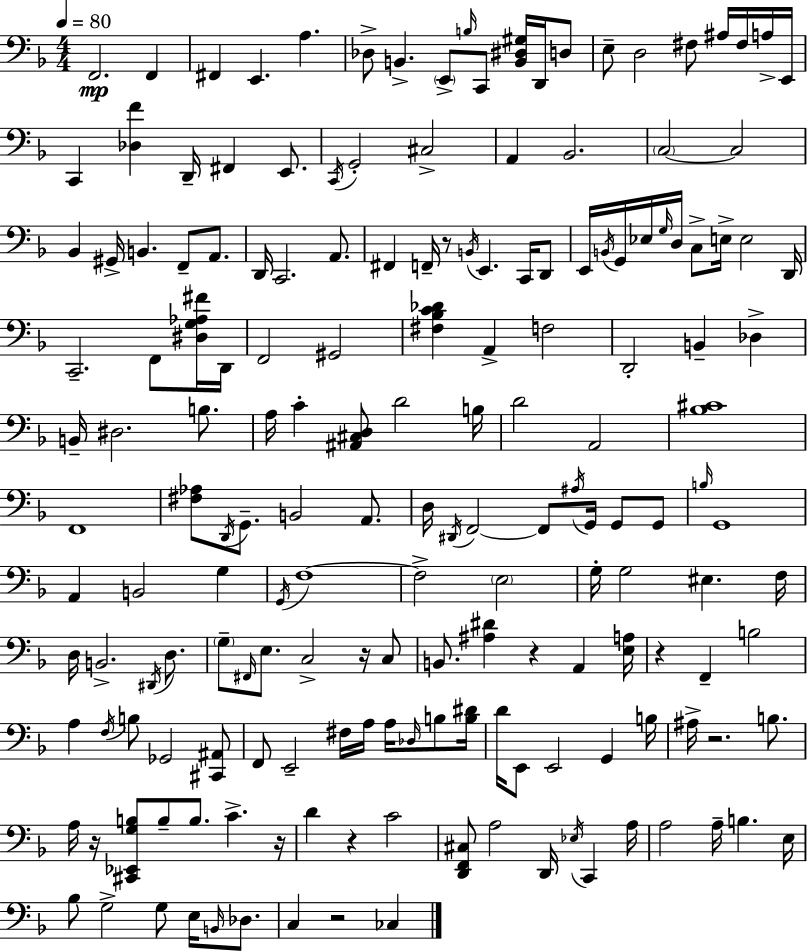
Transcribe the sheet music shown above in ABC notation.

X:1
T:
M:4/4
L:1/8
Q:1/4=80
K:F clef=bass
!mp!F,,6 F,,2 | ^F,,2 E,,3 A,3 | !accent!_D, !accent!=B,,3 !accent!E,, {=B,/2} C,, [=B,,^D,^G,]/2 =D,,/2 =D, | !tenuto!E, D,4 ^F, ^A,/2 ^F,/2 !accent!=A,/2 E,,/2 |
C,,2 [_D,F]2 !tenuto!=D,,/2 ^F,,2 E,,3/2 | {/C,,/2} .G,,4 !accent!^C,4 | A,,2 B,,6 | C,4- C,4 |
B,,2 !accent!^G,,/2 =B,,3 !tenuto!F,, A,,3/2 | D,,/2 C,,6 A,,3/2 | ^F,,2 !tenuto!=F,,/2 z {/=B,,/2} E,,3 C,,/2 D,, | E,,/2 {/=B,,/2} G,,/2 _E,/2 {G,/2} D,/2 !accent!C, !accent!=E,/2 =E,4 D,,/2 |
!tenuto!C,,6 F,, [^D,G,_A,^F]/2 =D,,/2 | F,,4 ^G,,4 | [^F,B,C_D]2 !accent!A,,2 =F,4 | .D,,4 !tenuto!=B,,2 !accent!_D,2 |
!tenuto!=B,,/2 ^D,6 =B,3/2 | A,/2 .C2 [^A,,^C,D,] D4 =B,/2 | D4 A,,4 | [B,^C]8 |
F,,8 | [^F,_A,] {/D,,/2} !tenuto!G,,3/2 =B,,4 =A,,3/2 | D,/2 {/^D,,/2} F,,4- F,, {/^A,/2} G,,/2 G,, G,, | {=B,/2} G,,8 |
A,,2 =B,,4 G,2 | {/G,,/2} F,8- | !accent!F,4 E,4 | .G,/2 G,4 ^E,3 F,/2 |
D,/2 !accent!=B,,6 {/^D,,/2} =D,3/2 | !tenuto!G, {^F,,/2} E,3/2 !accent!C,4 z/2 C, | =B,,3/2 [^A,^D]2 z2 =A,,2 [E,=A,]/2 | z2 !tenuto!F,,2 =B,4 |
A,2 {/F,/2} =B, _G,,4 [^C,,^A,,] | F,, !tenuto!E,,4 ^F,/2 A,/2 A,/2 {_D,/2} =B, [=B,^D]/2 | D/2 E,, E,,4 G,,2 =B,/2 | !accent!^A,/2 z6 =B,3/2 |
A,/2 z/2 [^C,,_E,,G,=B,] !tenuto!=B, =B,3/2 !accent!=C3 z/2 | D2 z2 C4 | [D,,F,,^C,] A,4 D,,/2 {/_E,/2} =C,,2 A,/2 | A,4 !tenuto!A,/2 =B,3 E,/2 |
B, !accent!G,4 G, E,/2 {=B,,/2} _D,3/2 | C,2 z4 _C,2 |]